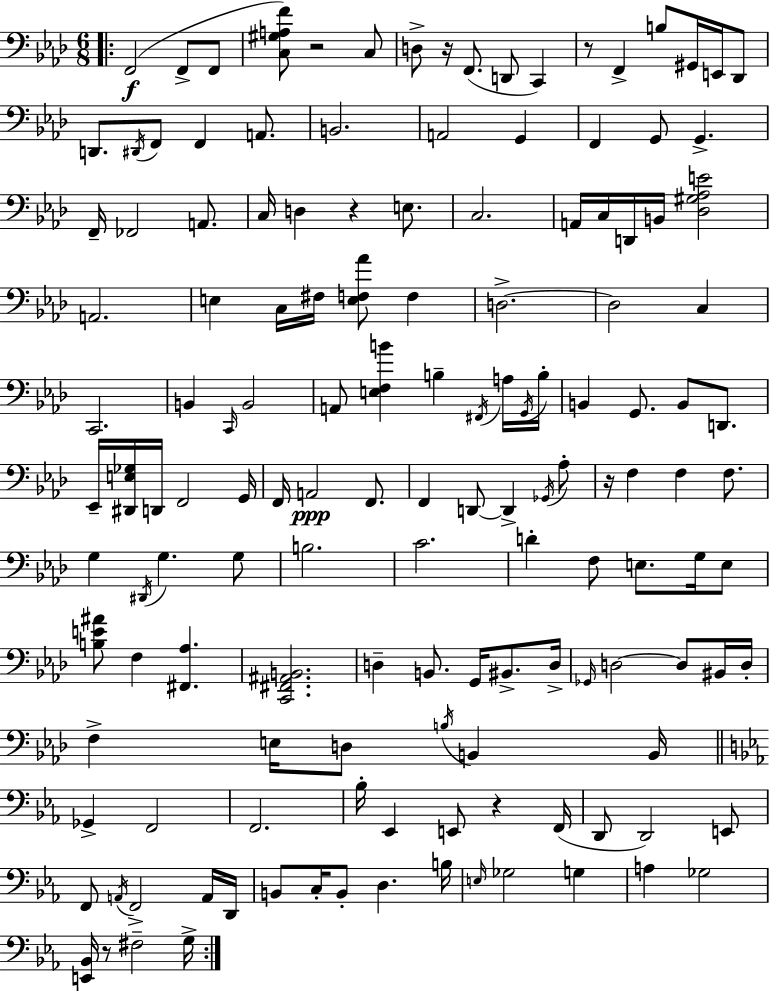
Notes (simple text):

F2/h F2/e F2/e [C3,G#3,A3,F4]/e R/h C3/e D3/e R/s F2/e. D2/e C2/q R/e F2/q B3/e G#2/s E2/s Db2/e D2/e. {D#2/s} F2/e F2/q A2/e. B2/h. A2/h G2/q F2/q G2/e G2/q. F2/s Fb2/h A2/e. C3/s D3/q R/q E3/e. C3/h. A2/s C3/s D2/s B2/s [Db3,G#3,Ab3,E4]/h A2/h. E3/q C3/s F#3/s [E3,F3,Ab4]/e F3/q D3/h. D3/h C3/q C2/h. B2/q {C2/s} B2/h A2/e [E3,F3,B4]/q B3/q {F#2/s} A3/s {G2/s} B3/s B2/q G2/e. B2/e D2/e. Eb2/s [D#2,E3,Gb3]/s D2/s F2/h G2/s F2/s A2/h F2/e. F2/q D2/e D2/q {Gb2/s} Ab3/e R/s F3/q F3/q F3/e. G3/q {D#2/s} G3/q. G3/e B3/h. C4/h. D4/q F3/e E3/e. G3/s E3/e [B3,E4,A#4]/e F3/q [F#2,Ab3]/q. [C2,F#2,A#2,B2]/h. D3/q B2/e. G2/s B#2/e. D3/s {Gb2/s} D3/h D3/e B#2/s D3/s F3/q E3/s D3/e {B3/s} B2/q B2/s Gb2/q F2/h F2/h. Bb3/s Eb2/q E2/e R/q F2/s D2/e D2/h E2/e F2/e {A2/s} F2/h A2/s D2/s B2/e C3/s B2/e D3/q. B3/s {E3/s} Gb3/h G3/q A3/q Gb3/h [E2,Bb2]/s R/e F#3/h G3/s